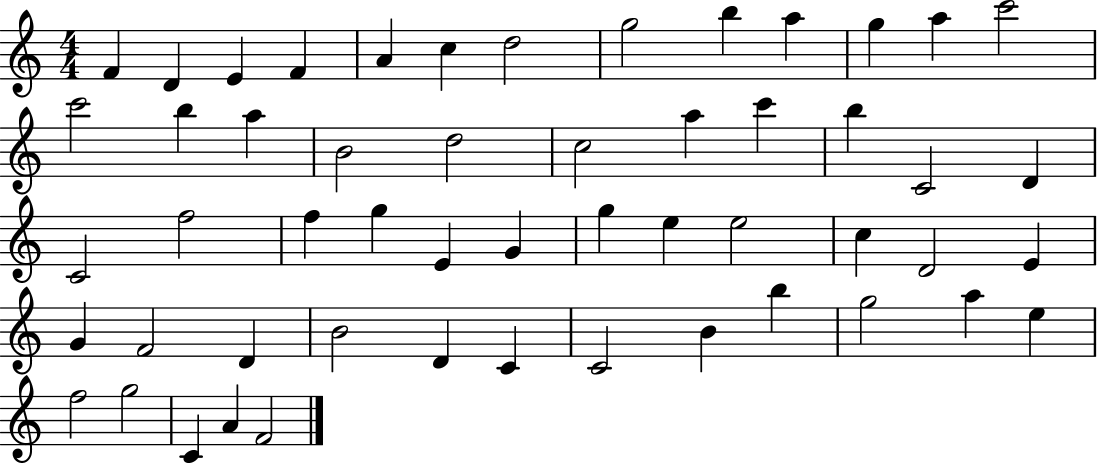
X:1
T:
M:4/4
L:1/8
K:C
F2 D2 E2 F2 | A2 c2 d4 | g4 b2 a2 | g2 a2 c'4 |
c'4 b2 a2 | B4 d4 | c4 a2 c'2 | b2 C4 D2 |
C4 f4 | f2 g2 E2 G2 | g2 e2 e4 | c2 D4 E2 |
G2 F4 D2 | B4 D2 C2 | C4 B2 b2 | g4 a2 e2 |
f4 g4 | C2 A2 F4 |]